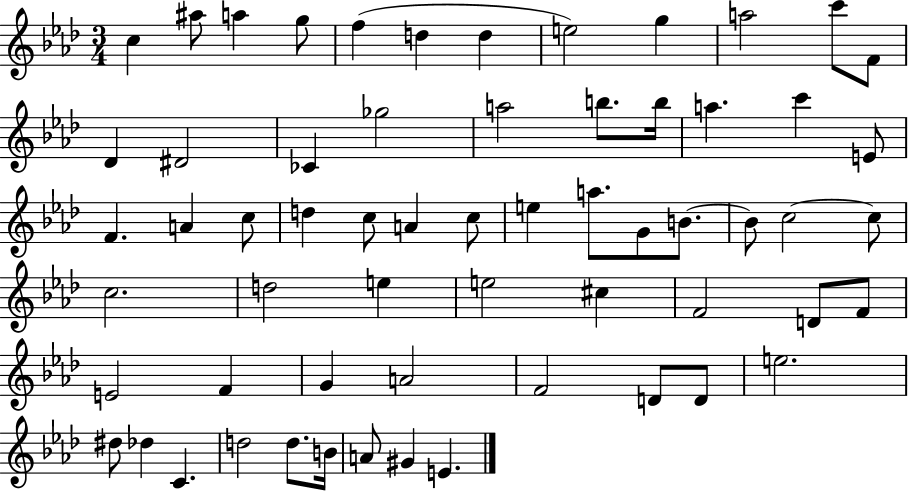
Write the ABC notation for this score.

X:1
T:
M:3/4
L:1/8
K:Ab
c2 ^a =a2 g | (f2 =d2 =d2 | =e4) g2 | =a4 c' F |
D2 ^D4 | _C2 _g4 | =a4 =b3/2 =b/2 | =a3 c'2 =E |
F3 =A2 c | =d2 c =A2 c | =e2 =a3/2 G =B3/2- | =B c4- c |
c6 | =d4 =e2 | =e4 ^c2 | F4 =D F |
=E4 F2 | G2 =A4 | F4 =D =D | =e6 |
^d _d2 C3 | =d4 =d3/2 =B/2 | =A ^G2 =E3 |]